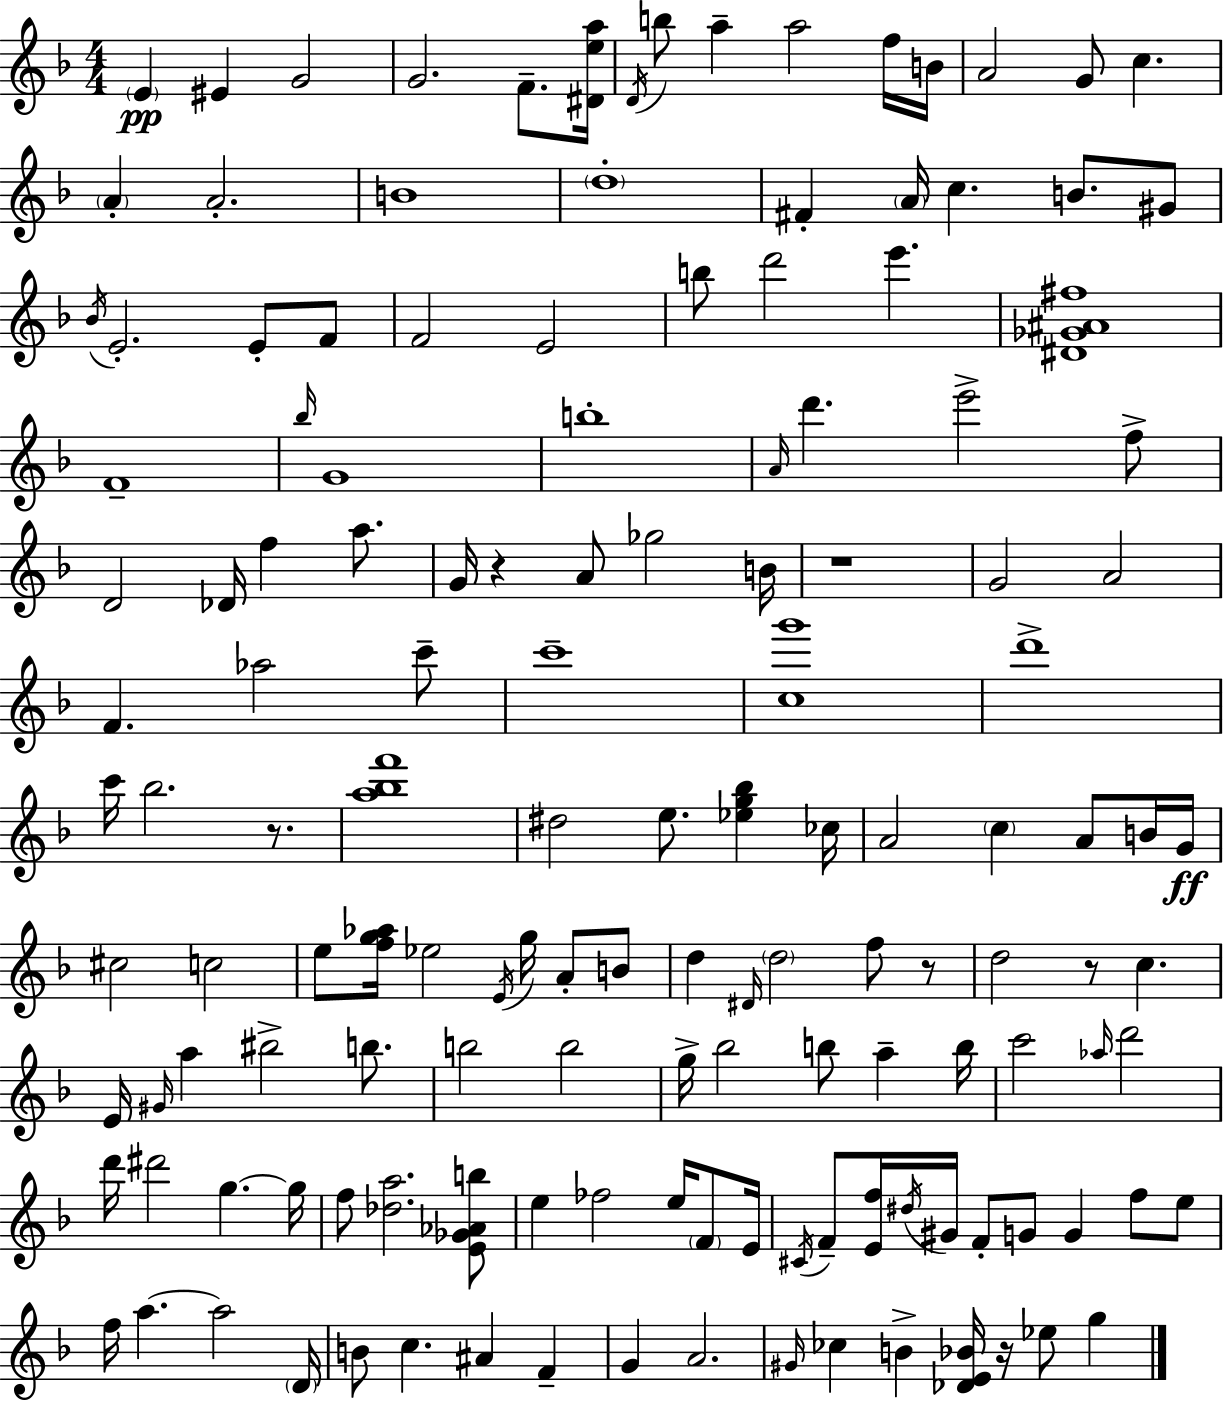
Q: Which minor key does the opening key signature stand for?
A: D minor